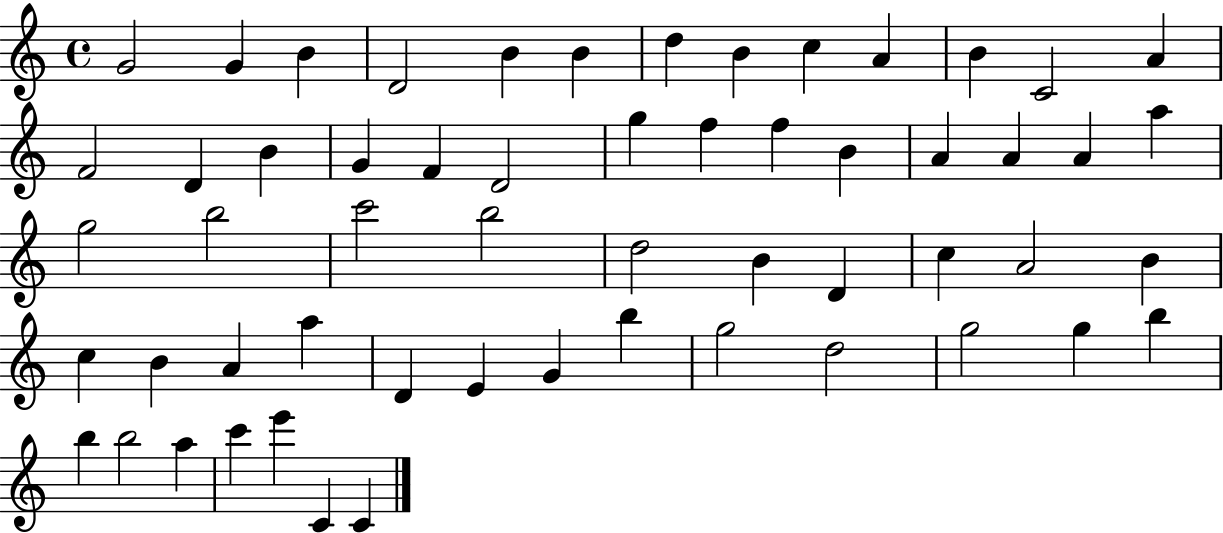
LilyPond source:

{
  \clef treble
  \time 4/4
  \defaultTimeSignature
  \key c \major
  g'2 g'4 b'4 | d'2 b'4 b'4 | d''4 b'4 c''4 a'4 | b'4 c'2 a'4 | \break f'2 d'4 b'4 | g'4 f'4 d'2 | g''4 f''4 f''4 b'4 | a'4 a'4 a'4 a''4 | \break g''2 b''2 | c'''2 b''2 | d''2 b'4 d'4 | c''4 a'2 b'4 | \break c''4 b'4 a'4 a''4 | d'4 e'4 g'4 b''4 | g''2 d''2 | g''2 g''4 b''4 | \break b''4 b''2 a''4 | c'''4 e'''4 c'4 c'4 | \bar "|."
}